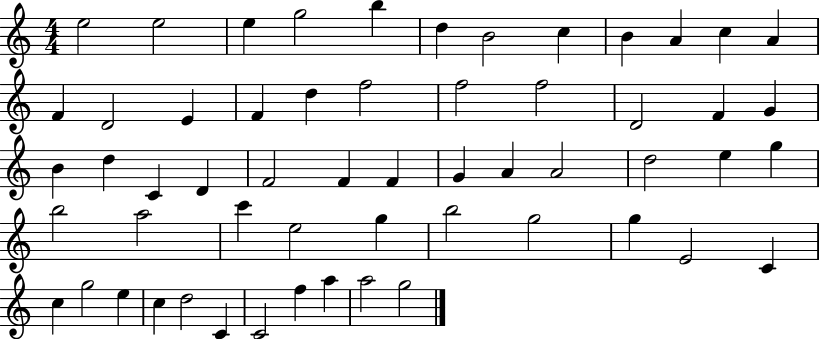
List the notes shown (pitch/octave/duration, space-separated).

E5/h E5/h E5/q G5/h B5/q D5/q B4/h C5/q B4/q A4/q C5/q A4/q F4/q D4/h E4/q F4/q D5/q F5/h F5/h F5/h D4/h F4/q G4/q B4/q D5/q C4/q D4/q F4/h F4/q F4/q G4/q A4/q A4/h D5/h E5/q G5/q B5/h A5/h C6/q E5/h G5/q B5/h G5/h G5/q E4/h C4/q C5/q G5/h E5/q C5/q D5/h C4/q C4/h F5/q A5/q A5/h G5/h